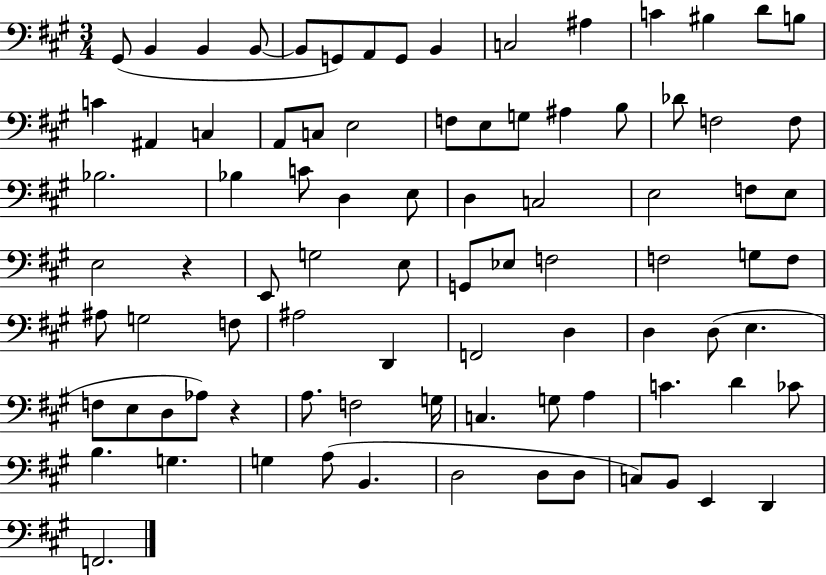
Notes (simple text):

G#2/e B2/q B2/q B2/e B2/e G2/e A2/e G2/e B2/q C3/h A#3/q C4/q B#3/q D4/e B3/e C4/q A#2/q C3/q A2/e C3/e E3/h F3/e E3/e G3/e A#3/q B3/e Db4/e F3/h F3/e Bb3/h. Bb3/q C4/e D3/q E3/e D3/q C3/h E3/h F3/e E3/e E3/h R/q E2/e G3/h E3/e G2/e Eb3/e F3/h F3/h G3/e F3/e A#3/e G3/h F3/e A#3/h D2/q F2/h D3/q D3/q D3/e E3/q. F3/e E3/e D3/e Ab3/e R/q A3/e. F3/h G3/s C3/q. G3/e A3/q C4/q. D4/q Cb4/e B3/q. G3/q. G3/q A3/e B2/q. D3/h D3/e D3/e C3/e B2/e E2/q D2/q F2/h.